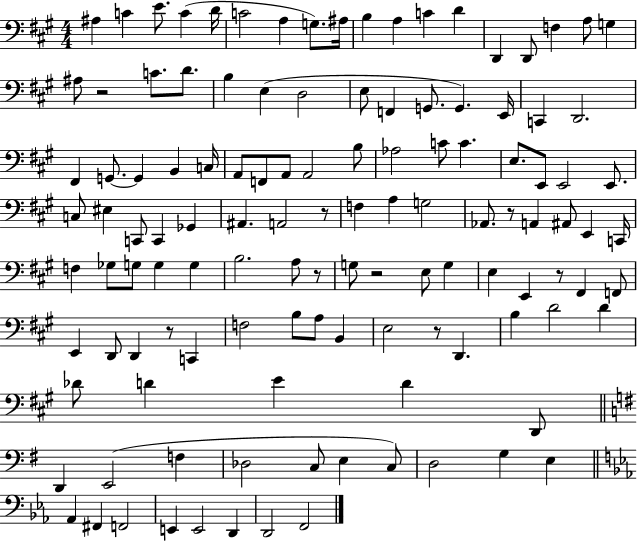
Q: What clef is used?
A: bass